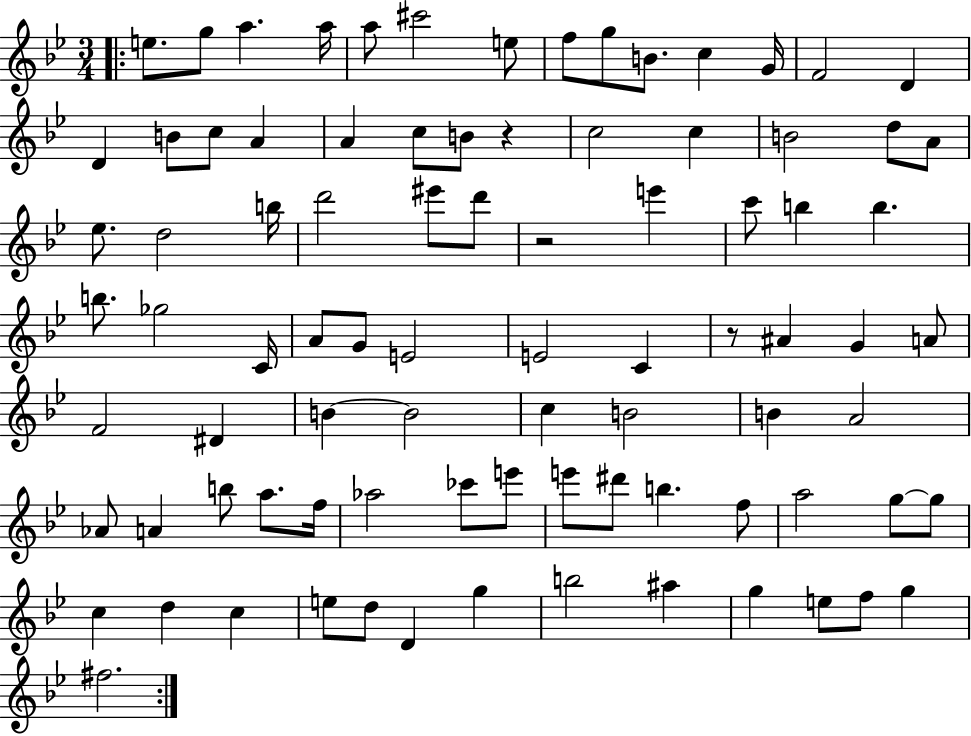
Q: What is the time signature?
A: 3/4